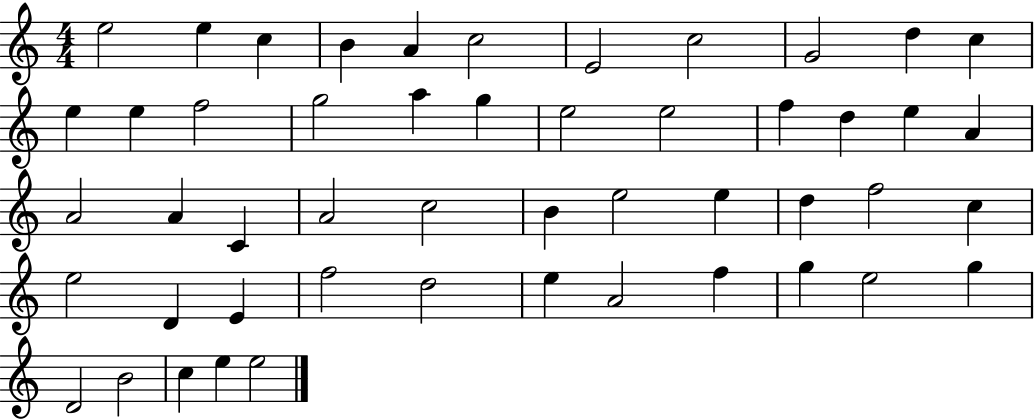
E5/h E5/q C5/q B4/q A4/q C5/h E4/h C5/h G4/h D5/q C5/q E5/q E5/q F5/h G5/h A5/q G5/q E5/h E5/h F5/q D5/q E5/q A4/q A4/h A4/q C4/q A4/h C5/h B4/q E5/h E5/q D5/q F5/h C5/q E5/h D4/q E4/q F5/h D5/h E5/q A4/h F5/q G5/q E5/h G5/q D4/h B4/h C5/q E5/q E5/h